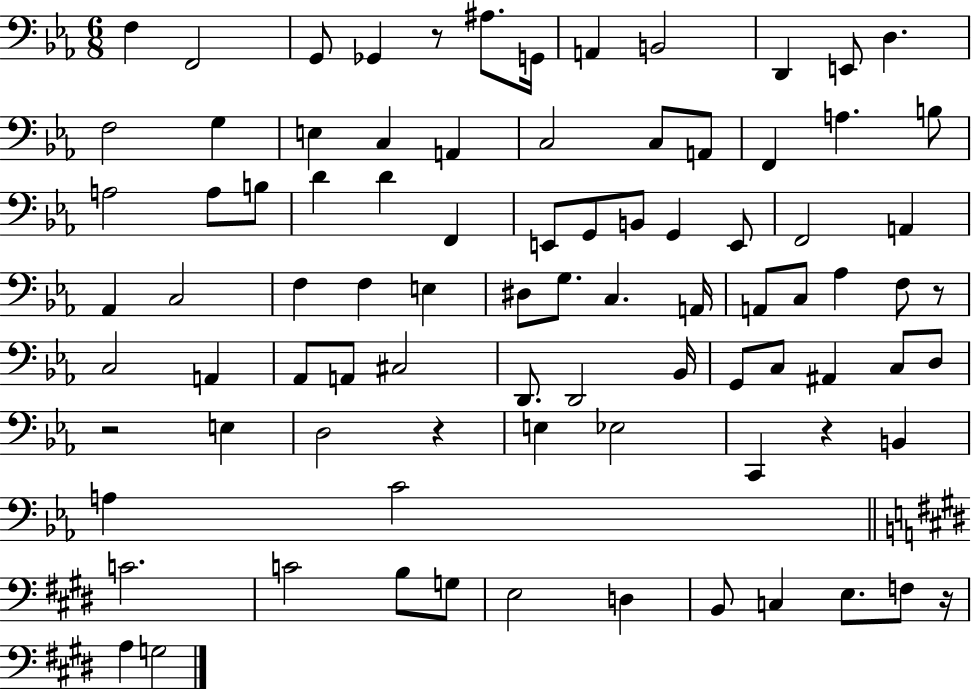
{
  \clef bass
  \numericTimeSignature
  \time 6/8
  \key ees \major
  f4 f,2 | g,8 ges,4 r8 ais8. g,16 | a,4 b,2 | d,4 e,8 d4. | \break f2 g4 | e4 c4 a,4 | c2 c8 a,8 | f,4 a4. b8 | \break a2 a8 b8 | d'4 d'4 f,4 | e,8 g,8 b,8 g,4 e,8 | f,2 a,4 | \break aes,4 c2 | f4 f4 e4 | dis8 g8. c4. a,16 | a,8 c8 aes4 f8 r8 | \break c2 a,4 | aes,8 a,8 cis2 | d,8. d,2 bes,16 | g,8 c8 ais,4 c8 d8 | \break r2 e4 | d2 r4 | e4 ees2 | c,4 r4 b,4 | \break a4 c'2 | \bar "||" \break \key e \major c'2. | c'2 b8 g8 | e2 d4 | b,8 c4 e8. f8 r16 | \break a4 g2 | \bar "|."
}